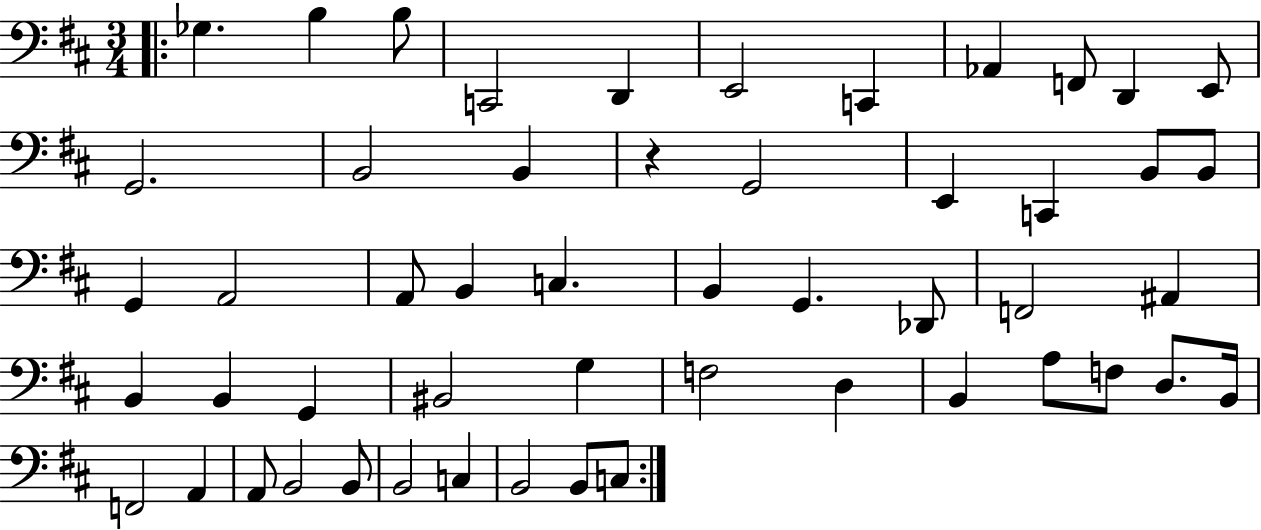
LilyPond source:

{
  \clef bass
  \numericTimeSignature
  \time 3/4
  \key d \major
  \repeat volta 2 { \bar ".|:" ges4. b4 b8 | c,2 d,4 | e,2 c,4 | aes,4 f,8 d,4 e,8 | \break g,2. | b,2 b,4 | r4 g,2 | e,4 c,4 b,8 b,8 | \break g,4 a,2 | a,8 b,4 c4. | b,4 g,4. des,8 | f,2 ais,4 | \break b,4 b,4 g,4 | bis,2 g4 | f2 d4 | b,4 a8 f8 d8. b,16 | \break f,2 a,4 | a,8 b,2 b,8 | b,2 c4 | b,2 b,8 c8 | \break }
}